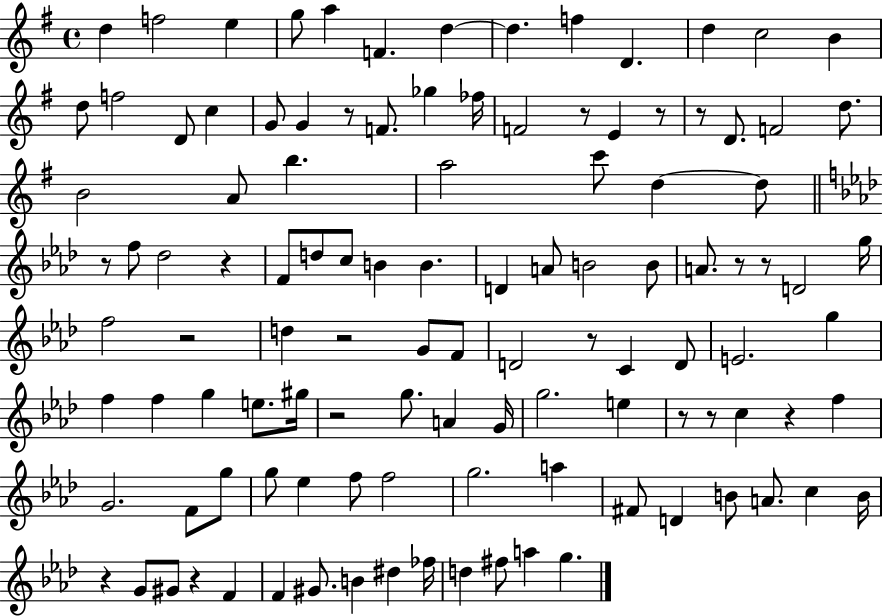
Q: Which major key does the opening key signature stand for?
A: G major